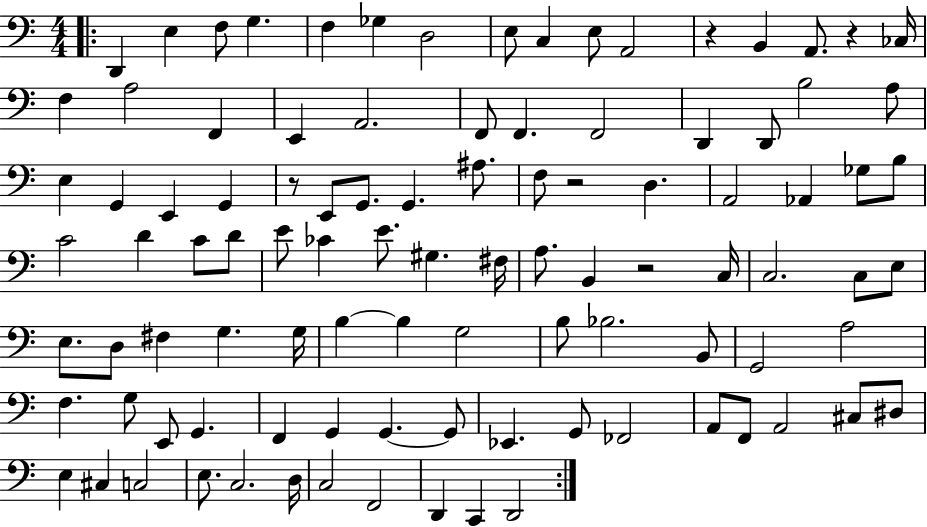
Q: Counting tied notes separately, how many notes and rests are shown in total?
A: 100